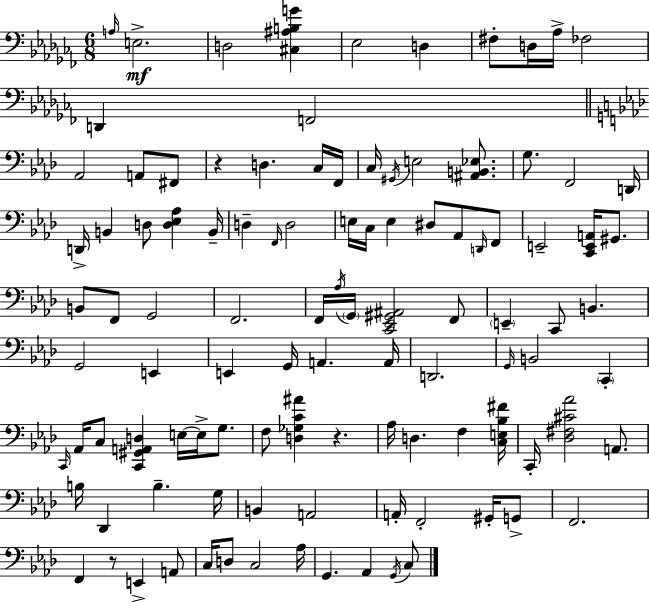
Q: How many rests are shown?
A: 3